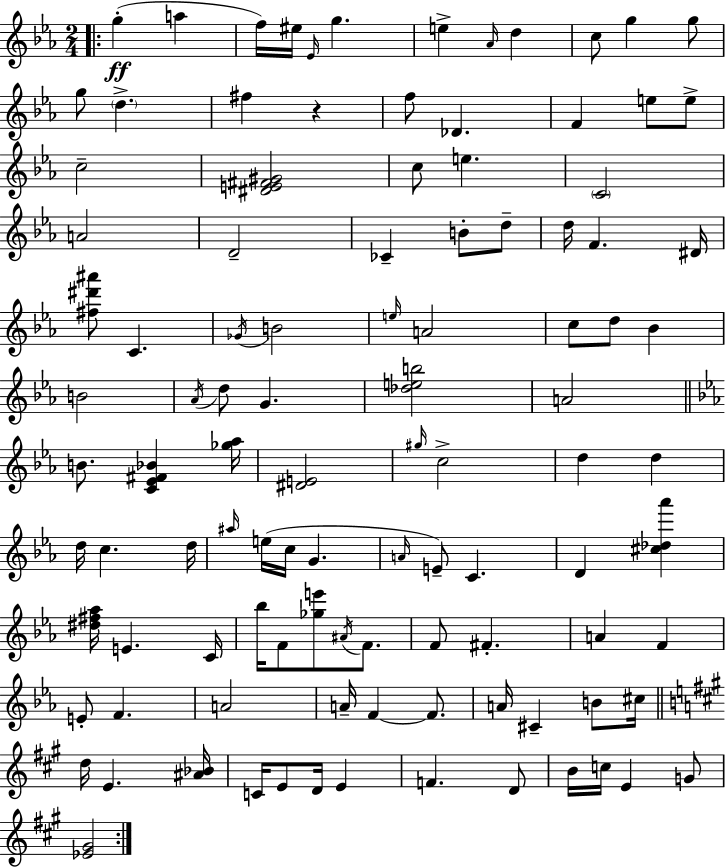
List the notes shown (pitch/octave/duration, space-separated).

G5/q A5/q F5/s E#5/s {Eb4/s} G5/q. E5/q {Ab4/s} D5/q C5/e G5/q G5/e G5/e D5/q. F#5/q R/q F5/e Db4/q. F4/q E5/e E5/e C5/h [D#4,E4,F#4,G#4]/h C5/e E5/q. C4/h A4/h D4/h Cb4/q B4/e D5/e D5/s F4/q. D#4/s [F#5,D#6,A#6]/e C4/q. {Gb4/s} B4/h {E5/s} A4/h C5/e D5/e Bb4/q B4/h {Ab4/s} D5/e G4/q. [Db5,E5,B5]/h A4/h B4/e. [C4,Eb4,F#4,Bb4]/q [Gb5,Ab5]/s [D#4,E4]/h {G#5/s} C5/h D5/q D5/q D5/s C5/q. D5/s {A#5/s} E5/s C5/s G4/q. {A4/s} E4/e C4/q. D4/q [C#5,Db5,Ab6]/q [D#5,F#5,Ab5]/s E4/q. C4/s Bb5/s F4/e [Gb5,E6]/e {A#4/s} F4/e. F4/e F#4/q. A4/q F4/q E4/e F4/q. A4/h A4/s F4/q F4/e. A4/s C#4/q B4/e C#5/s D5/s E4/q. [A#4,Bb4]/s C4/s E4/e D4/s E4/q F4/q. D4/e B4/s C5/s E4/q G4/e [Eb4,G#4]/h